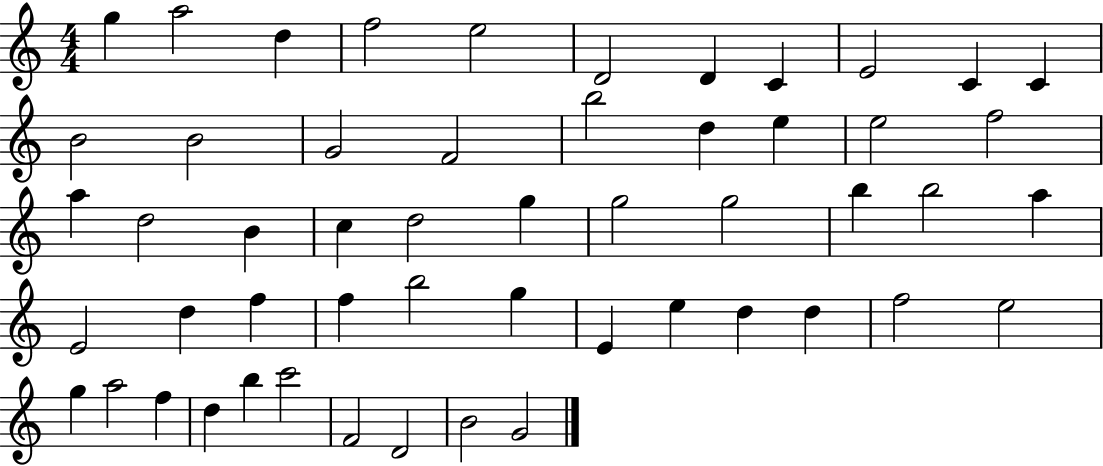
X:1
T:
M:4/4
L:1/8
K:C
g2 a4 d2 | f4 e4 | D4 D2 C2 | E4 C2 C2 |
B4 B4 | G4 F4 | b4 d2 e2 | e4 f4 |
a2 d4 B2 | c2 d4 g2 | g4 g4 | b2 b4 a2 |
E4 d2 f2 | f2 b4 g2 | E2 e2 d2 d2 | f4 e4 |
g2 a4 f2 | d2 b2 c'4 | F4 D4 | B4 G4 |]